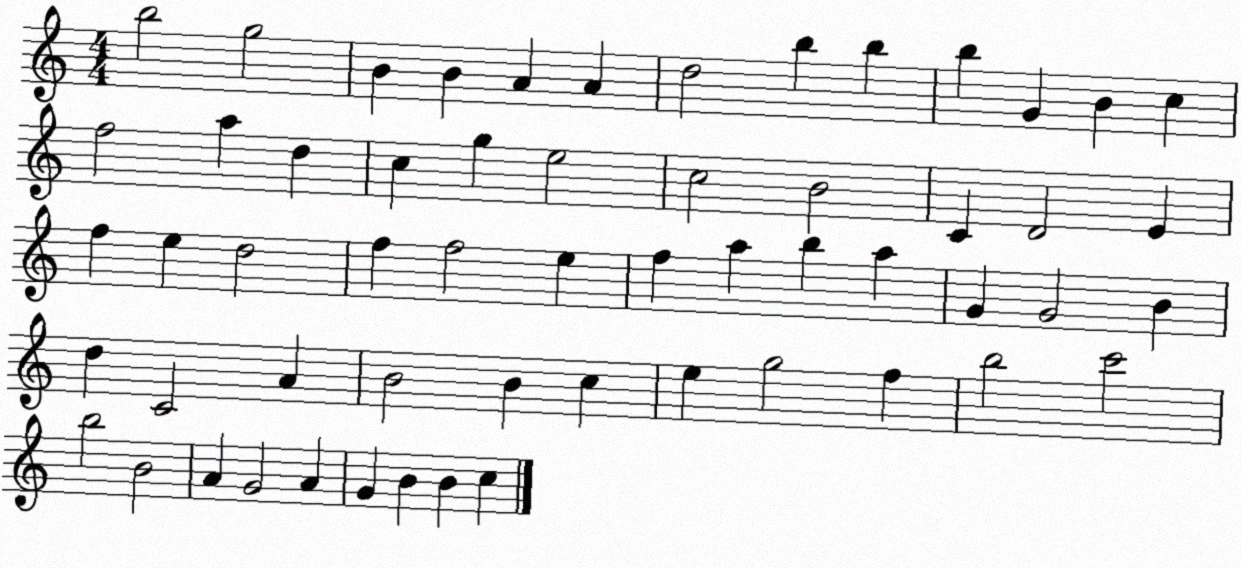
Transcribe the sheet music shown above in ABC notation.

X:1
T:
M:4/4
L:1/8
K:C
b4 g4 | B2 B2 A2 A2 | d4 b2 b2 | b2 G2 B2 c2 |
f4 a2 d2 | c2 g2 e4 | c4 B4 | C2 D4 E2 |
f2 e2 d4 | f2 f4 e2 | f2 a2 b2 a2 | G2 G4 B2 |
d2 C4 A2 | B4 B2 c2 | e2 g4 f2 | b4 c'4 |
b4 B4 | A2 G4 A2 | G2 B2 B2 c2 |]